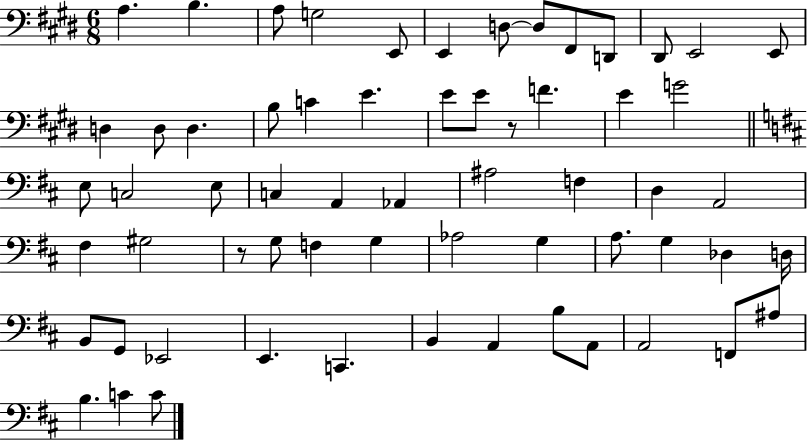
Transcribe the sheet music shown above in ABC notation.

X:1
T:
M:6/8
L:1/8
K:E clef=bass
A,3 B,3 | A, =G,4 E,, | E,,2 =D,- =D, F,, =D,, | D,, E,,4 E,, |
=D,2 =D, =D,3 | B, =C2 E3 | E E z =F3 | E2 =G4 ||
K:D clef=bass
E, =C,4 E, | =C,2 A,,2 _A,,2 | ^A,4 =F,2 | D,2 A,,4 |
F,2 ^G,4 | z G, =F,2 G,2 | _A,4 G,2 | A,3/2 G,2 _D,2 =D,/2 |
B,, G,, _E,,4 | E,,3 =C,,3 | B,,2 A,,2 B, A,, | A,,4 =F,, ^A, |
B,3 =C2 =C |]